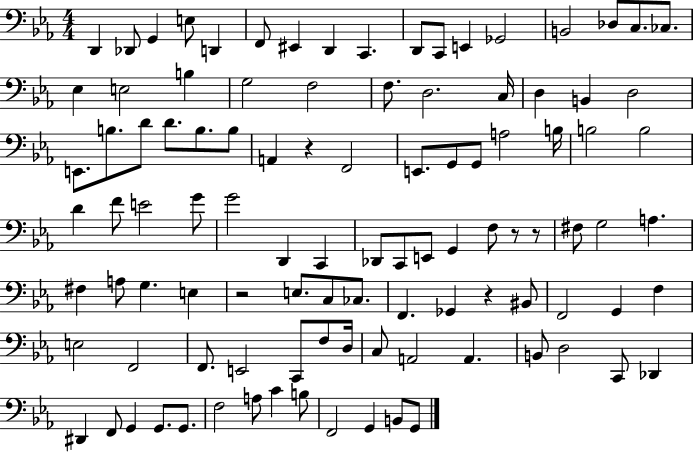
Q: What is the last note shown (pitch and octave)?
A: G2